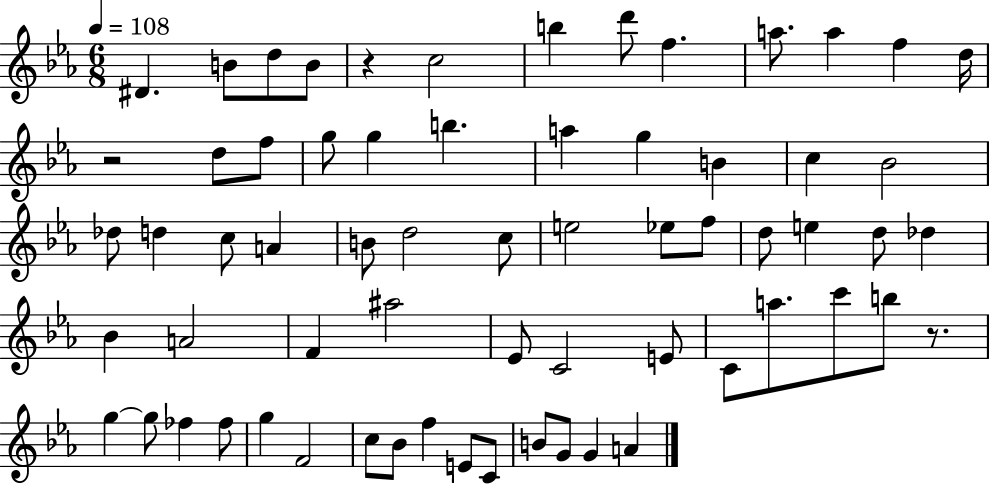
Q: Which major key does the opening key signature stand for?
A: Eb major